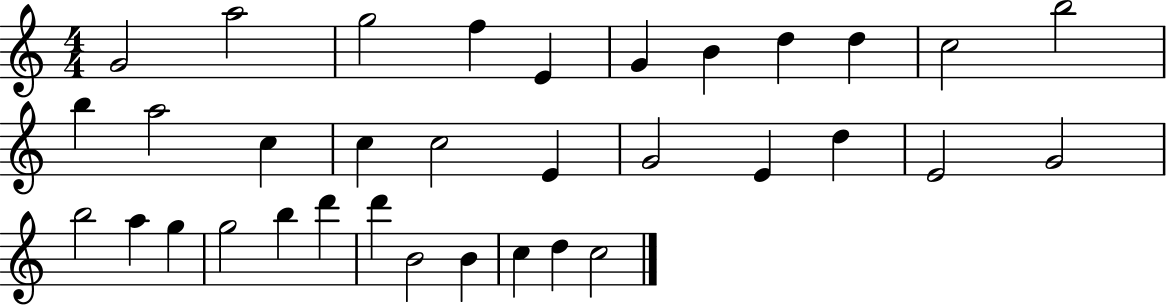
G4/h A5/h G5/h F5/q E4/q G4/q B4/q D5/q D5/q C5/h B5/h B5/q A5/h C5/q C5/q C5/h E4/q G4/h E4/q D5/q E4/h G4/h B5/h A5/q G5/q G5/h B5/q D6/q D6/q B4/h B4/q C5/q D5/q C5/h